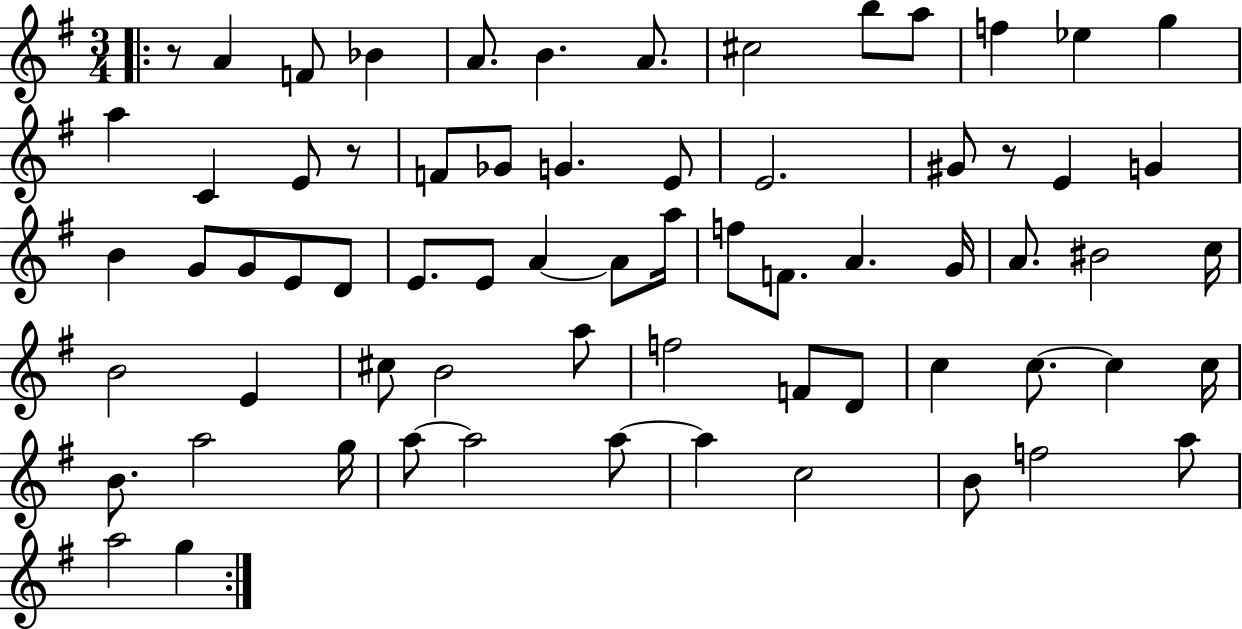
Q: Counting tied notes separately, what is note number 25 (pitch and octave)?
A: G4